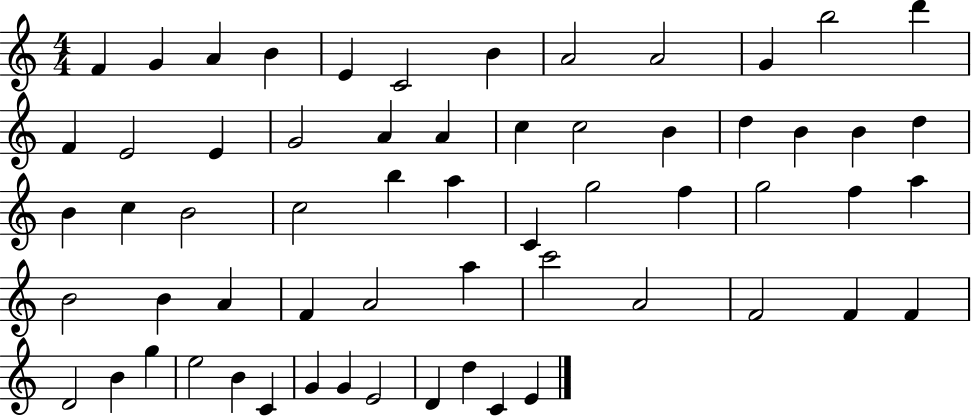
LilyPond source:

{
  \clef treble
  \numericTimeSignature
  \time 4/4
  \key c \major
  f'4 g'4 a'4 b'4 | e'4 c'2 b'4 | a'2 a'2 | g'4 b''2 d'''4 | \break f'4 e'2 e'4 | g'2 a'4 a'4 | c''4 c''2 b'4 | d''4 b'4 b'4 d''4 | \break b'4 c''4 b'2 | c''2 b''4 a''4 | c'4 g''2 f''4 | g''2 f''4 a''4 | \break b'2 b'4 a'4 | f'4 a'2 a''4 | c'''2 a'2 | f'2 f'4 f'4 | \break d'2 b'4 g''4 | e''2 b'4 c'4 | g'4 g'4 e'2 | d'4 d''4 c'4 e'4 | \break \bar "|."
}